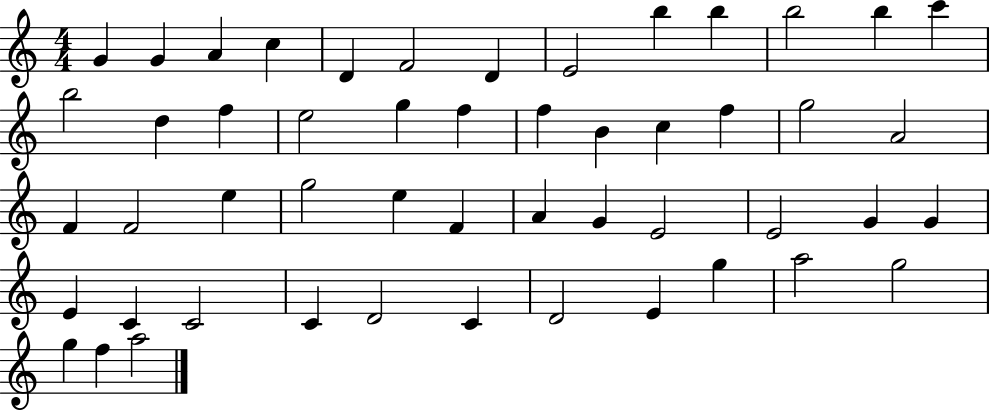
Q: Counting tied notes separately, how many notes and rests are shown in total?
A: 51